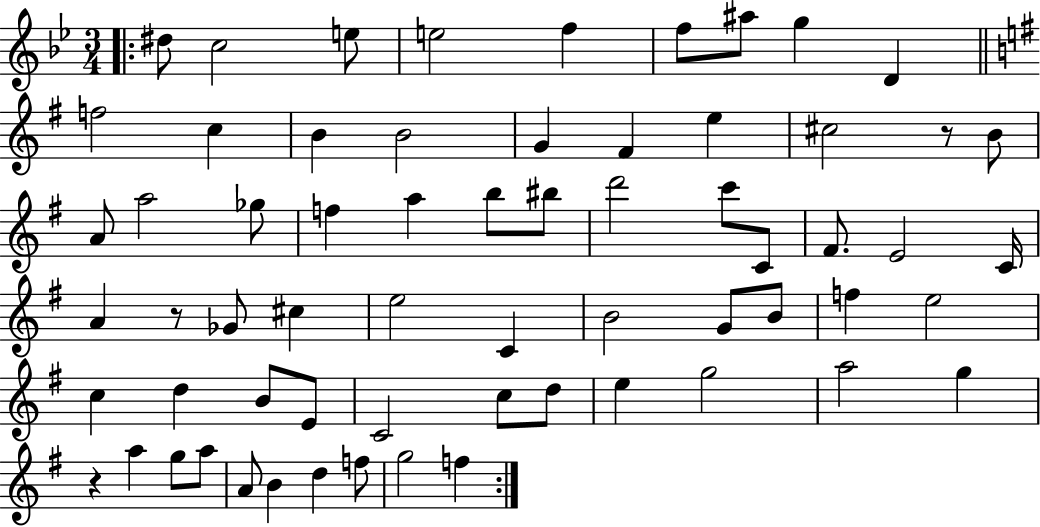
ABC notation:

X:1
T:
M:3/4
L:1/8
K:Bb
|: ^d c4 =e | =e4 f2 | f ^a g2 D2 ||
K:G
=f4 c2 | B2 B4 | G2 F2 e2 | ^c4 z B |
A a4 _g | =f2 a2 b ^b | d'4 c' C | F3/2 E4 C/2 |
A2 z _G ^c2 | e4 C2 | B4 G B | =f2 e4 |
c2 d2 B E | C4 c d | e2 g4 | a4 g2 |
z2 a2 g a | A B2 d2 =f | g4 =f2 :|